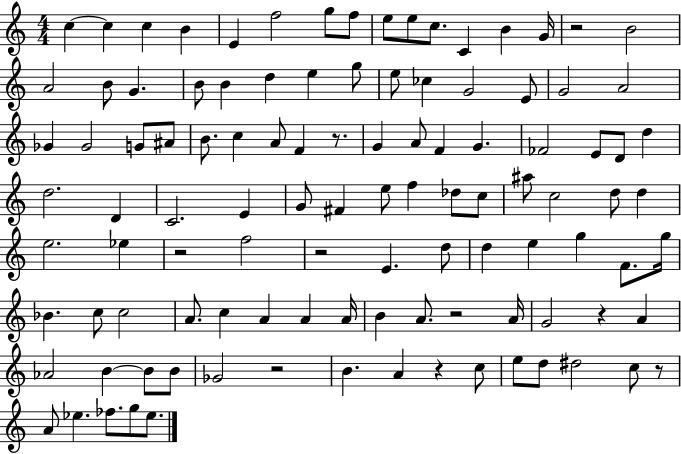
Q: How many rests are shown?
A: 9